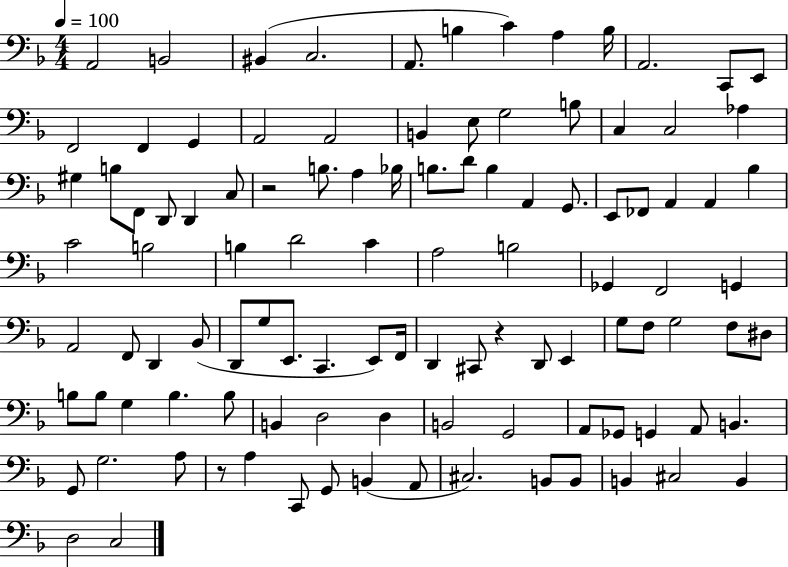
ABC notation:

X:1
T:
M:4/4
L:1/8
Q:1/4=100
K:F clef=bass
A,,4 =B,,4 | (^B,,2 C,6 | A,,3/2 =B,2 C2) A,2 =B,/2 | A,,6 C,, E,, |
F,,4 F,,2 G,,2 | A,,4 A,,4 | =B,,2 E, G,4 =B, | C,2 C,4 _A,2 |
^G,2 =B, F,, D,, D,,2 C, | z4 =B,3/2 A,2 _B,/2 | =B,3/2 D =B,2 A,,2 G,,3/2 | E,, _F,, A,,2 A,,2 B,2 |
C4 =B,4 | =B,2 D4 C2 | A,4 =B,4 | _G,,2 F,,4 =G,,2 |
A,,4 F,, D,,2 (B,, | D,, G, E,,3/2 C,,3 E,,) F,,/2 | D,,2 ^C,, z2 D,, E,,2 | G, F, G,4 F, ^D, |
=B, =B, G,2 =B,3 =B, | =B,,2 D,4 D,2 | =B,,4 G,,4 | A,, _G,, =G,,2 A,, =B,,3 |
G,, G,6 A, | z A,2 C,, G,, (=B,,2 A,, | ^C,6) =B,, =B,, | =B,,2 ^C,4 =B,,2 |
D,4 C,4 |]